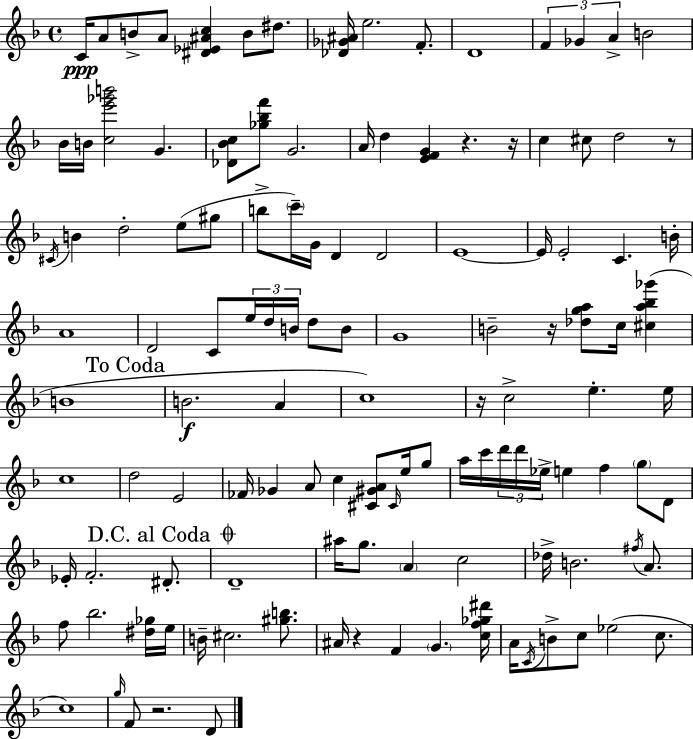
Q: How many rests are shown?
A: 7